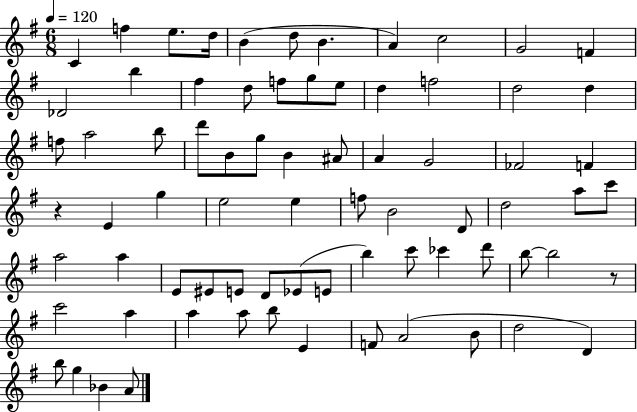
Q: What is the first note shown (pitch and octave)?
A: C4